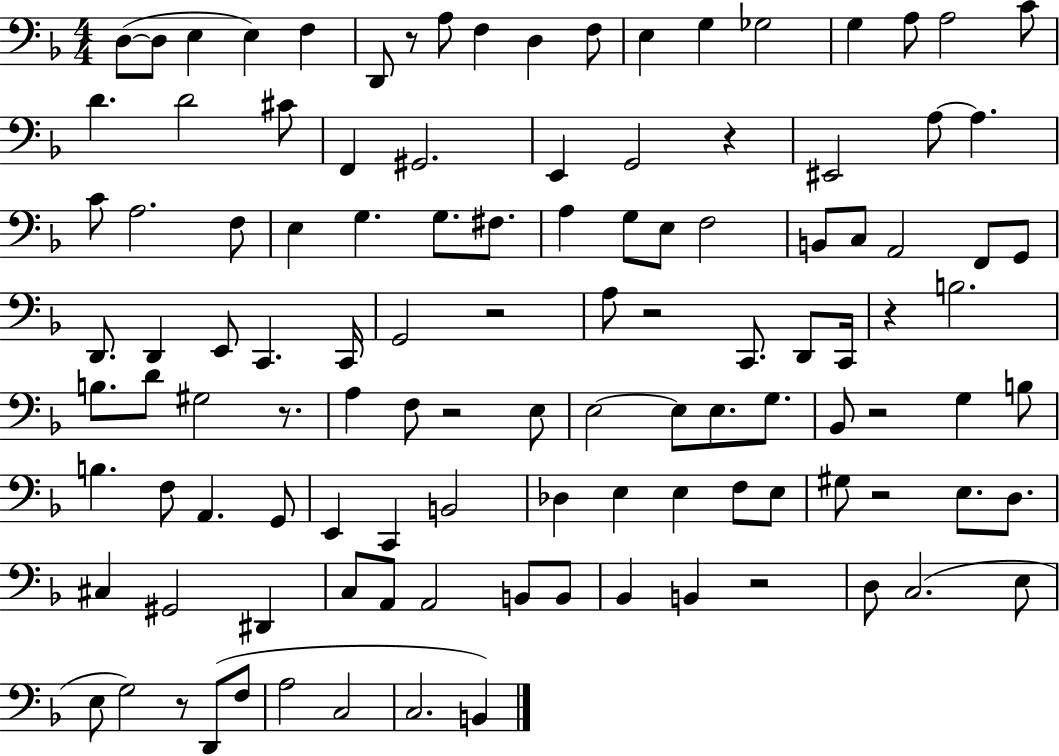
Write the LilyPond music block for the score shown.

{
  \clef bass
  \numericTimeSignature
  \time 4/4
  \key f \major
  d8~( d8 e4 e4) f4 | d,8 r8 a8 f4 d4 f8 | e4 g4 ges2 | g4 a8 a2 c'8 | \break d'4. d'2 cis'8 | f,4 gis,2. | e,4 g,2 r4 | eis,2 a8~ a4. | \break c'8 a2. f8 | e4 g4. g8. fis8. | a4 g8 e8 f2 | b,8 c8 a,2 f,8 g,8 | \break d,8. d,4 e,8 c,4. c,16 | g,2 r2 | a8 r2 c,8. d,8 c,16 | r4 b2. | \break b8. d'8 gis2 r8. | a4 f8 r2 e8 | e2~ e8 e8. g8. | bes,8 r2 g4 b8 | \break b4. f8 a,4. g,8 | e,4 c,4 b,2 | des4 e4 e4 f8 e8 | gis8 r2 e8. d8. | \break cis4 gis,2 dis,4 | c8 a,8 a,2 b,8 b,8 | bes,4 b,4 r2 | d8 c2.( e8 | \break e8 g2) r8 d,8( f8 | a2 c2 | c2. b,4) | \bar "|."
}